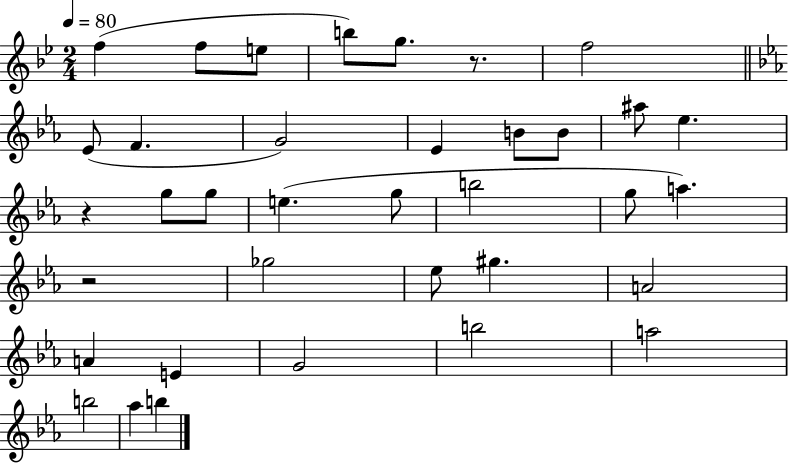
F5/q F5/e E5/e B5/e G5/e. R/e. F5/h Eb4/e F4/q. G4/h Eb4/q B4/e B4/e A#5/e Eb5/q. R/q G5/e G5/e E5/q. G5/e B5/h G5/e A5/q. R/h Gb5/h Eb5/e G#5/q. A4/h A4/q E4/q G4/h B5/h A5/h B5/h Ab5/q B5/q